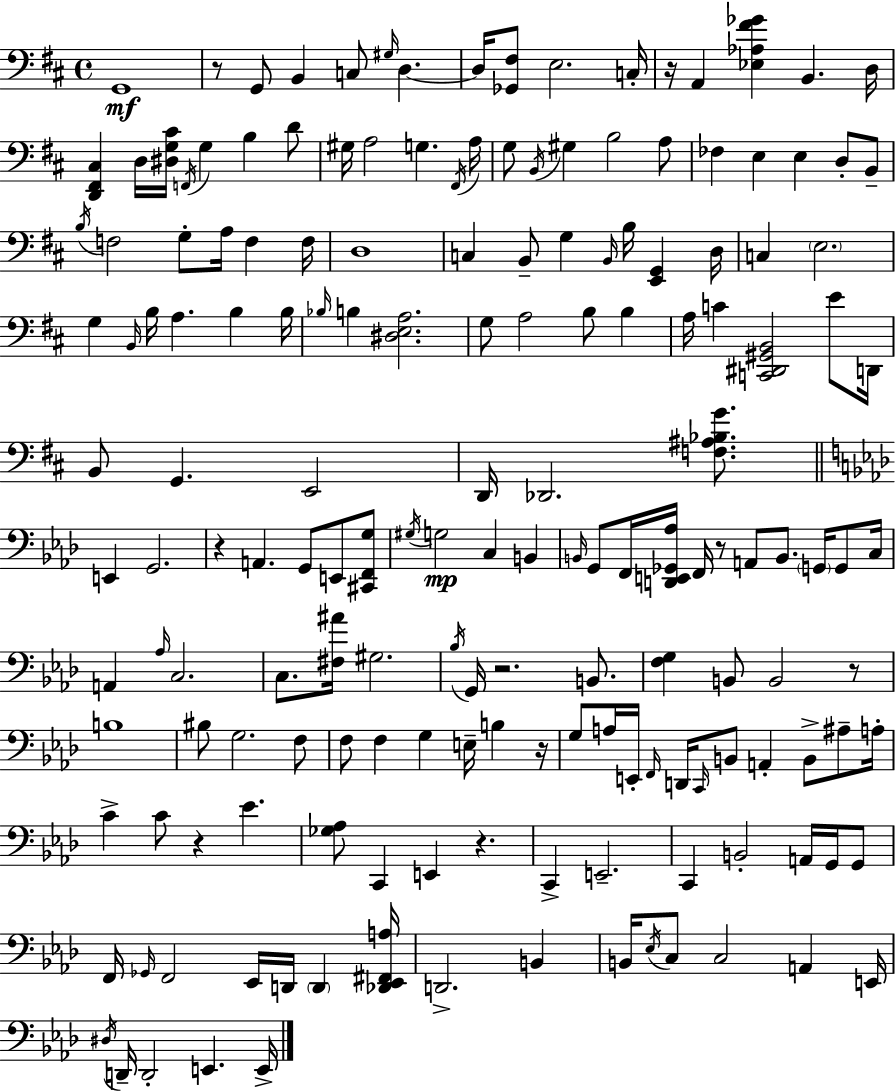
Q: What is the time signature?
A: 4/4